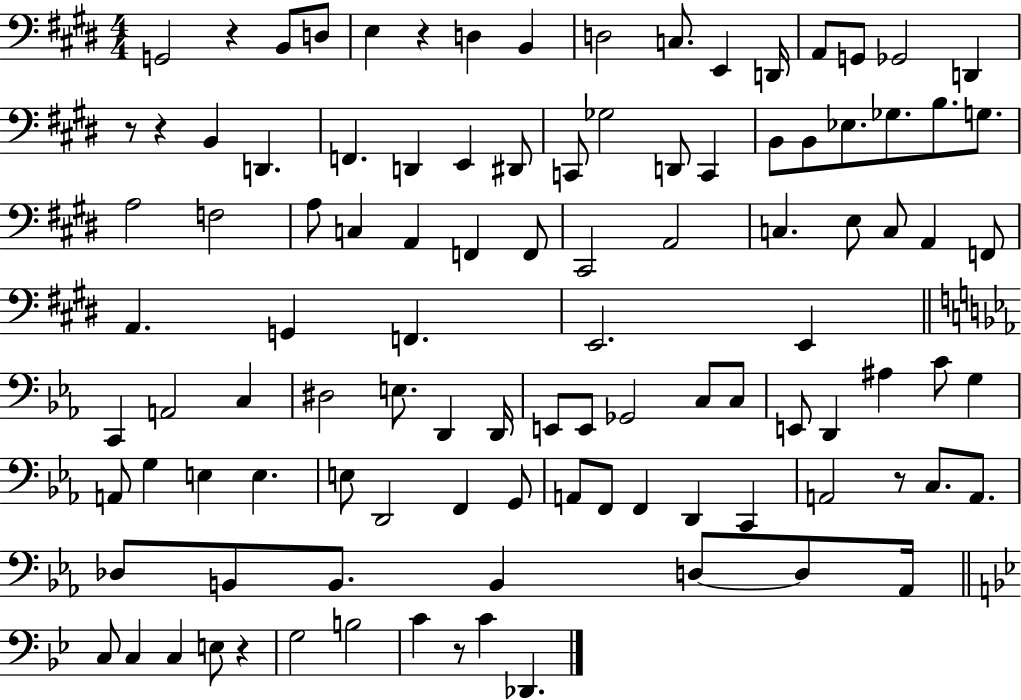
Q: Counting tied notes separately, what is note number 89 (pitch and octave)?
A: Ab2